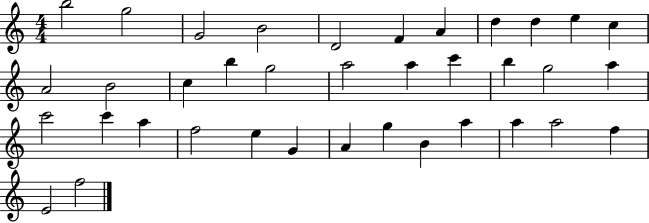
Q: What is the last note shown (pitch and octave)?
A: F5